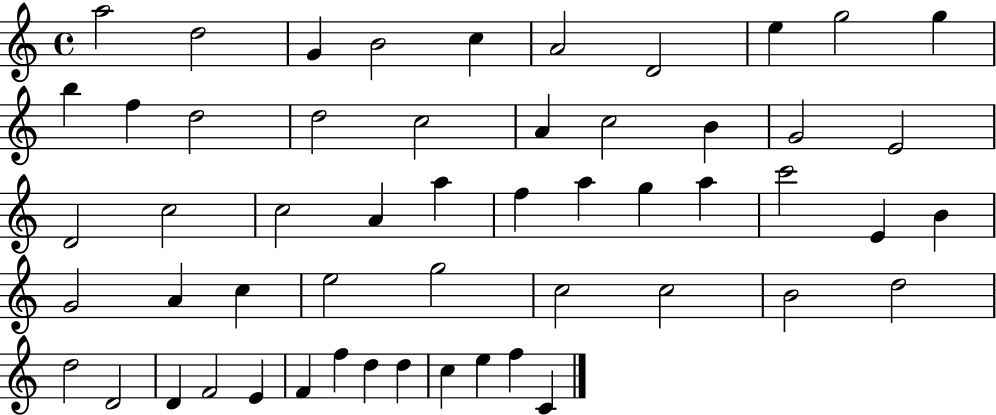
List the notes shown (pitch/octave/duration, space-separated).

A5/h D5/h G4/q B4/h C5/q A4/h D4/h E5/q G5/h G5/q B5/q F5/q D5/h D5/h C5/h A4/q C5/h B4/q G4/h E4/h D4/h C5/h C5/h A4/q A5/q F5/q A5/q G5/q A5/q C6/h E4/q B4/q G4/h A4/q C5/q E5/h G5/h C5/h C5/h B4/h D5/h D5/h D4/h D4/q F4/h E4/q F4/q F5/q D5/q D5/q C5/q E5/q F5/q C4/q